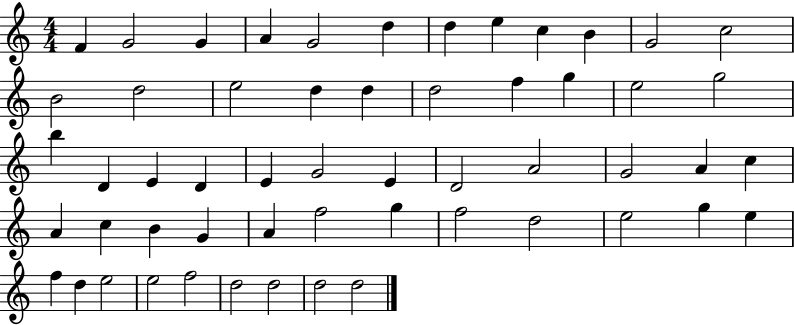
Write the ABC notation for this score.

X:1
T:
M:4/4
L:1/8
K:C
F2 G4 G2 | A2 G4 d2 | d2 e2 c2 B2 | G4 c4 |
B4 d4 | e4 d2 d2 | d4 f2 g2 | e4 g4 |
b2 D2 E2 D2 | E2 G4 E2 | D4 A4 | G4 A2 c2 |
A2 c2 B2 G2 | A2 f4 g2 | f4 d4 | e4 g2 e2 |
f2 d2 e4 | e4 f4 | d4 d4 | d4 d4 |]